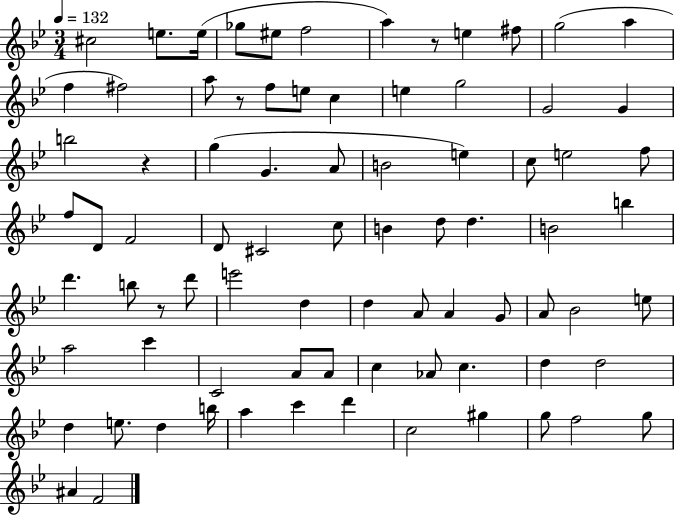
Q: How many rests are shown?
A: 4